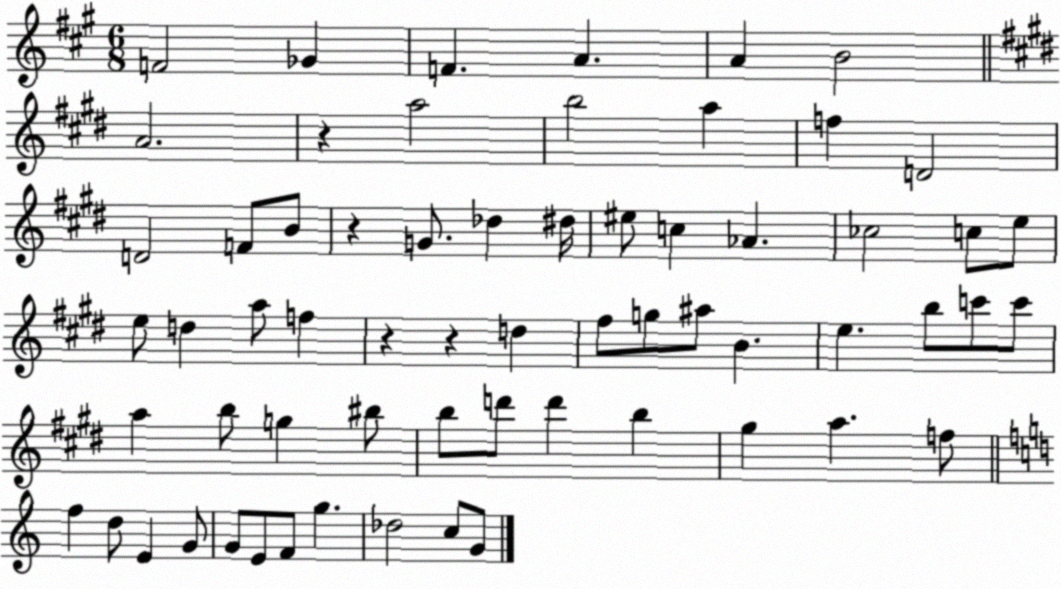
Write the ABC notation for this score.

X:1
T:
M:6/8
L:1/8
K:A
=F4 _G2 | =F3 A3 | A2 B4 ||
K:E
A6 | z2 a4 | b4 a2 | =f2 =D4 |
=D4 =F B | z2 =G3/2 _d2 ^d/2 | ^e =c2 _A3 | _c4 =c e |
e =d2 a =f2 | z2 z2 =d2 | f =g ^a B3 | e3 b =c' =c' |
a2 b =g2 ^b | b =d' =d'2 b2 | g2 a3 =f ||
K:Am
f2 d E2 G | G E F g3 | _d4 c G |]